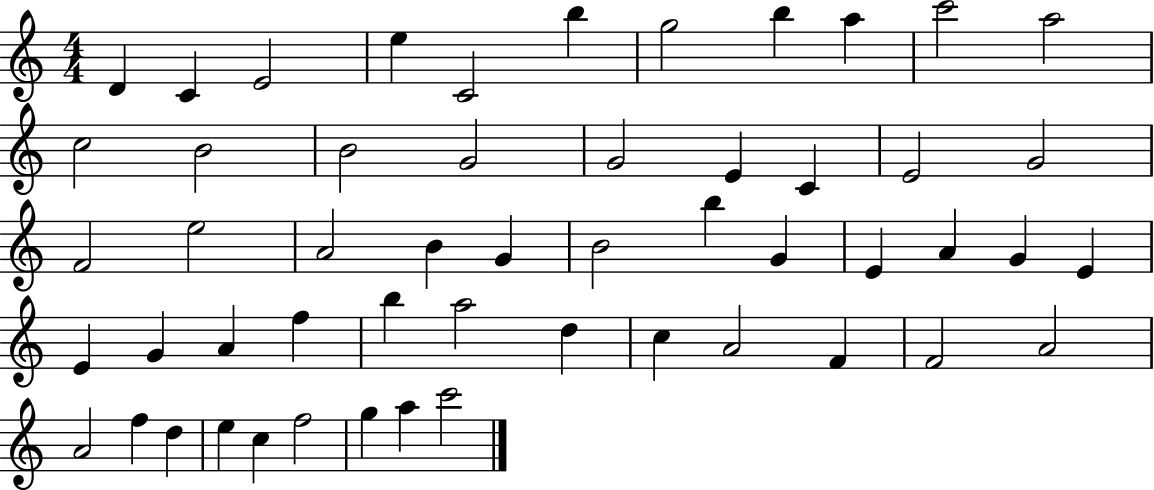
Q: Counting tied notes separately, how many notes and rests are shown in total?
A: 53